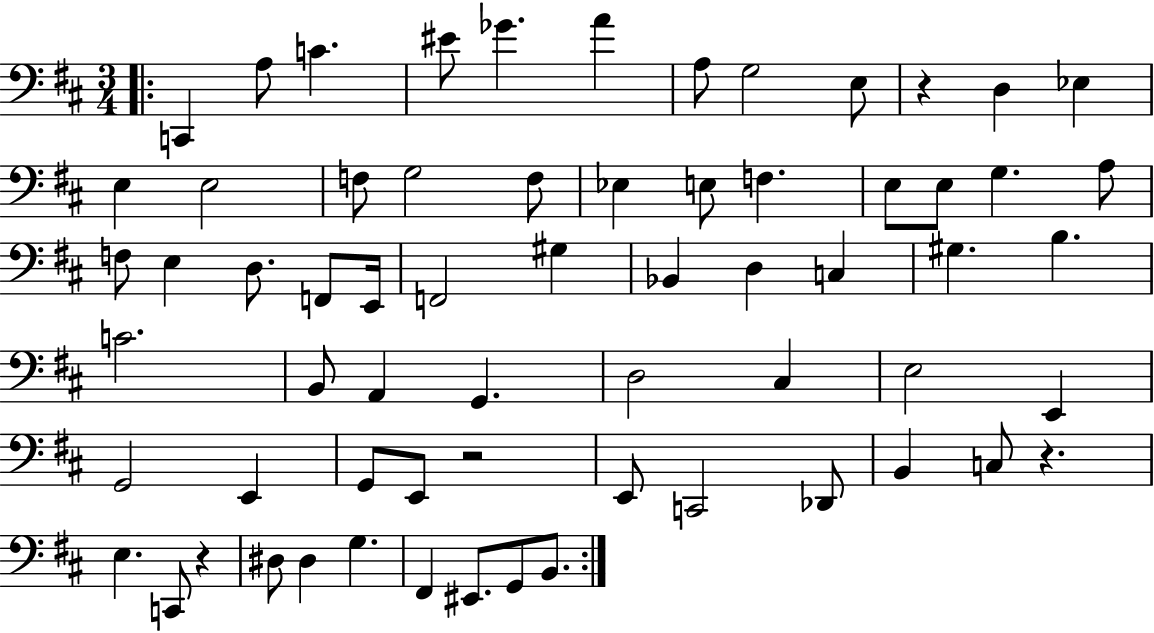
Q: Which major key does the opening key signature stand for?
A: D major